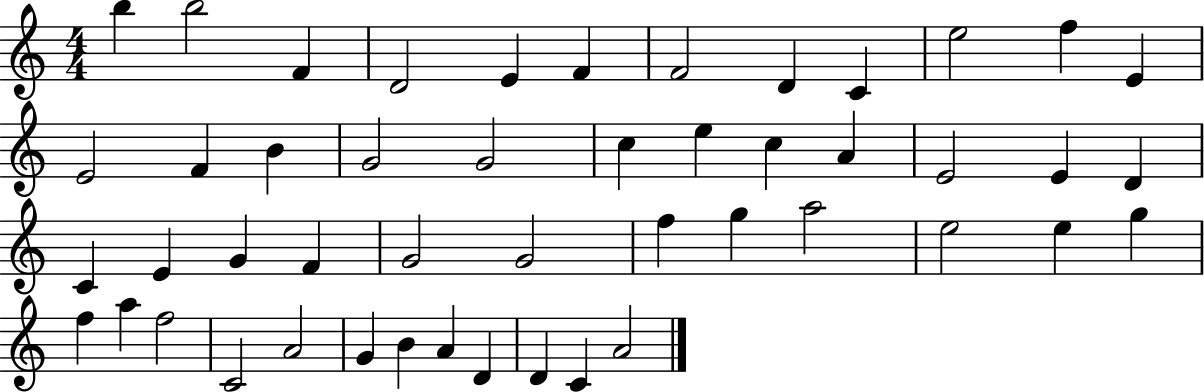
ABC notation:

X:1
T:
M:4/4
L:1/8
K:C
b2 b4 F2 | D4 E2 F2 | F4 D2 C2 | e4 f2 E2 |
E4 F2 B2 | G4 G4 | c2 e2 c2 A2 | E4 E2 D2 |
C2 E2 G2 F2 | G4 G4 | f2 g2 a4 | e4 e2 g2 |
f2 a2 f4 | C4 A4 | G2 B2 A2 D2 | D2 C2 A4 |]